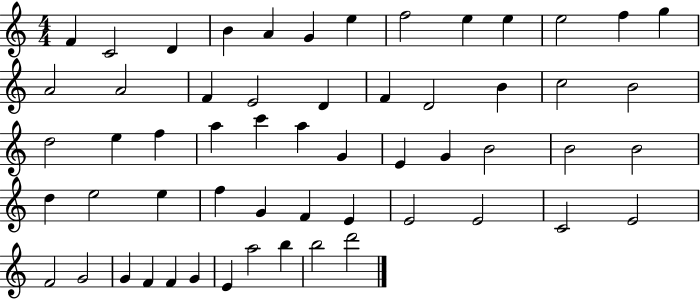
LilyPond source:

{
  \clef treble
  \numericTimeSignature
  \time 4/4
  \key c \major
  f'4 c'2 d'4 | b'4 a'4 g'4 e''4 | f''2 e''4 e''4 | e''2 f''4 g''4 | \break a'2 a'2 | f'4 e'2 d'4 | f'4 d'2 b'4 | c''2 b'2 | \break d''2 e''4 f''4 | a''4 c'''4 a''4 g'4 | e'4 g'4 b'2 | b'2 b'2 | \break d''4 e''2 e''4 | f''4 g'4 f'4 e'4 | e'2 e'2 | c'2 e'2 | \break f'2 g'2 | g'4 f'4 f'4 g'4 | e'4 a''2 b''4 | b''2 d'''2 | \break \bar "|."
}